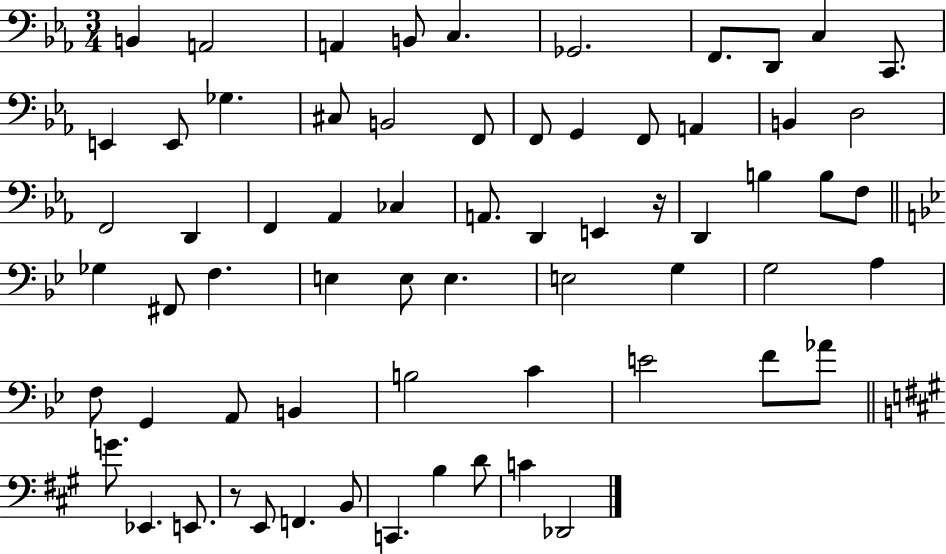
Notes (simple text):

B2/q A2/h A2/q B2/e C3/q. Gb2/h. F2/e. D2/e C3/q C2/e. E2/q E2/e Gb3/q. C#3/e B2/h F2/e F2/e G2/q F2/e A2/q B2/q D3/h F2/h D2/q F2/q Ab2/q Cb3/q A2/e. D2/q E2/q R/s D2/q B3/q B3/e F3/e Gb3/q F#2/e F3/q. E3/q E3/e E3/q. E3/h G3/q G3/h A3/q F3/e G2/q A2/e B2/q B3/h C4/q E4/h F4/e Ab4/e G4/e. Eb2/q. E2/e. R/e E2/e F2/q. B2/e C2/q. B3/q D4/e C4/q Db2/h